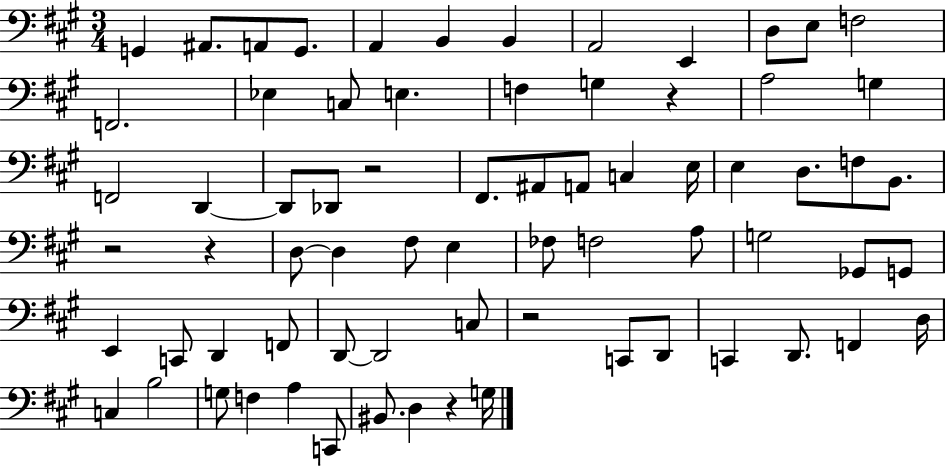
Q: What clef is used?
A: bass